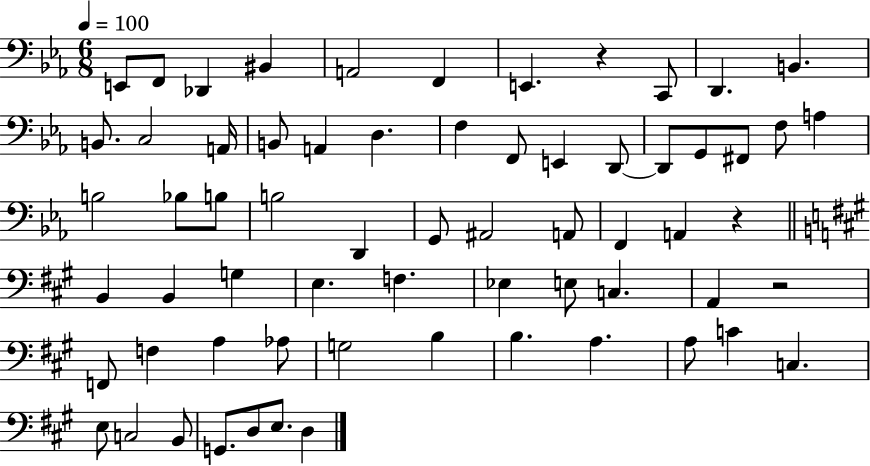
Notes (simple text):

E2/e F2/e Db2/q B#2/q A2/h F2/q E2/q. R/q C2/e D2/q. B2/q. B2/e. C3/h A2/s B2/e A2/q D3/q. F3/q F2/e E2/q D2/e D2/e G2/e F#2/e F3/e A3/q B3/h Bb3/e B3/e B3/h D2/q G2/e A#2/h A2/e F2/q A2/q R/q B2/q B2/q G3/q E3/q. F3/q. Eb3/q E3/e C3/q. A2/q R/h F2/e F3/q A3/q Ab3/e G3/h B3/q B3/q. A3/q. A3/e C4/q C3/q. E3/e C3/h B2/e G2/e. D3/e E3/e. D3/q